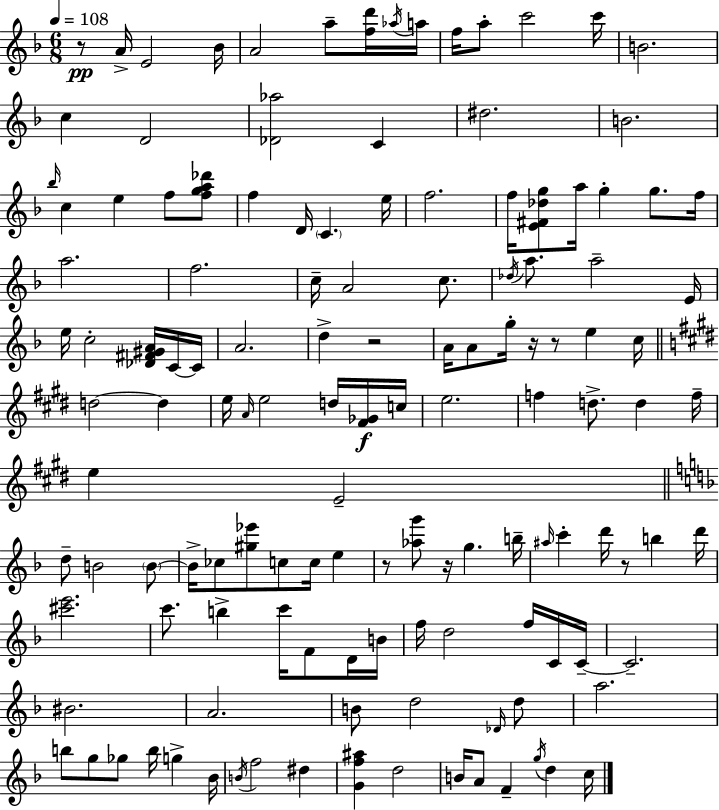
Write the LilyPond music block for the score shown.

{
  \clef treble
  \numericTimeSignature
  \time 6/8
  \key f \major
  \tempo 4 = 108
  r8\pp a'16-> e'2 bes'16 | a'2 a''8-- <f'' d'''>16 \acciaccatura { aes''16 } a''16 | f''16 a''8-. c'''2 c'''16 | b'2. | \break c''4 d'2 | <des' aes''>2 c'4 | dis''2. | b'2. | \break \grace { bes''16 } c''4 e''4 f''8 <f'' g'' a'' des'''>8 | f''4 d'16 \parenthesize c'4. e''16 | f''2. | f''16 <e' fis' des'' g''>8 a''16 g''4-. g''8. f''16 | \break a''2. | f''2. | c''16-- a'2 c''8. | \acciaccatura { des''16 } a''8. a''2-- e'16 | \break e''16 c''2-. <des' fis' gis' a'>16 c'16~ c'16 | a'2. | d''4-> r2 | a'16 a'8 g''16-. r16 r8 e''4 c''16 | \break \bar "||" \break \key e \major d''2~ d''4 | e''16 \grace { a'16 } e''2 d''16 <fis' ges'>16\f c''16 | e''2. | f''4 d''8.-> d''4 f''16-- | \break e''4 e'2-- | \bar "||" \break \key f \major d''8-- b'2 \parenthesize b'8~ | b'16-> ces''8 <gis'' ees'''>8 c''8 c''16 e''4 | r8 <aes'' g'''>8 r16 g''4. b''16-- | \grace { ais''16 } c'''4-. d'''16 r8 b''4 d'''16 | \break <cis''' e'''>2. | c'''8. b''4-> c'''16 f'8 d'16 b'16 | f''16 d''2 f''16 c'16 c'16--~ | c'2.-- | \break bis'2. | a'2. | b'8 d''2 \grace { des'16 } d''8 | a''2. | \break b''8 g''8 ges''8 b''16 g''4-> bes'16 | \acciaccatura { b'16 } f''2 dis''4 | <g' f'' ais''>4 d''2 | b'16 a'8 f'4-- \acciaccatura { g''16 } d''4 c''16 | \break \bar "|."
}